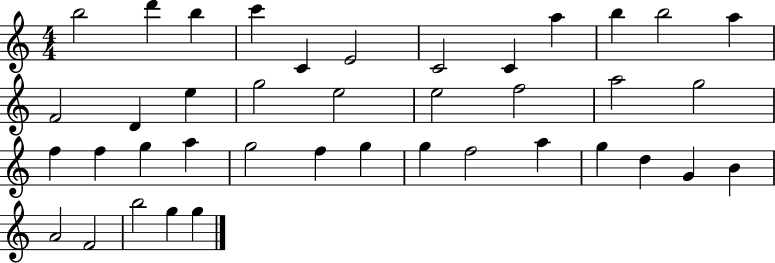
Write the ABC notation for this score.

X:1
T:
M:4/4
L:1/8
K:C
b4 d'2 b2 | c'2 C2 E4 | C4 C2 a2 | b2 b4 a2 |
F4 D2 e2 | g4 e4 | e4 f4 | a4 g4 |
f2 f2 g2 a2 | g4 f2 g2 | g2 f4 a2 | g2 d2 G2 B2 |
A4 F4 | b4 g2 g2 |]